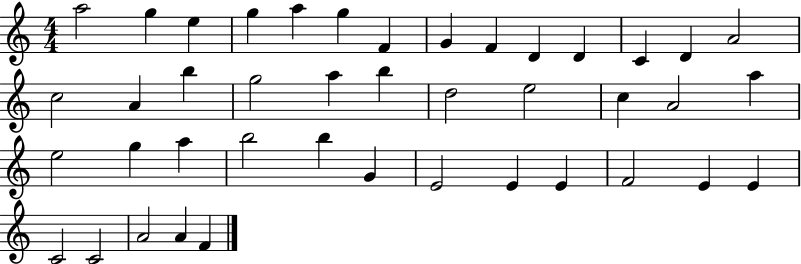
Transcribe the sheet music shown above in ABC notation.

X:1
T:
M:4/4
L:1/8
K:C
a4 g2 e2 | g2 a2 g2 F2 | G2 F2 D2 D2 | C2 D2 A4 |
c4 A2 b2 | g4 a2 b2 | d4 e4 | c2 A4 a2 |
e4 g2 a2 | b4 b2 G2 | E4 E2 E2 | F4 E2 E2 |
C4 C4 | A4 A2 F2 |]